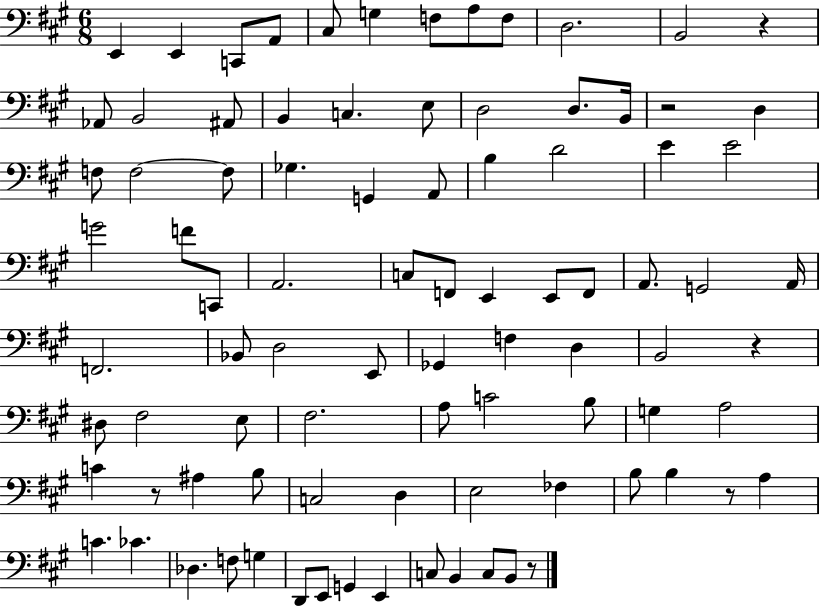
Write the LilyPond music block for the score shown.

{
  \clef bass
  \numericTimeSignature
  \time 6/8
  \key a \major
  e,4 e,4 c,8 a,8 | cis8 g4 f8 a8 f8 | d2. | b,2 r4 | \break aes,8 b,2 ais,8 | b,4 c4. e8 | d2 d8. b,16 | r2 d4 | \break f8 f2~ f8 | ges4. g,4 a,8 | b4 d'2 | e'4 e'2 | \break g'2 f'8 c,8 | a,2. | c8 f,8 e,4 e,8 f,8 | a,8. g,2 a,16 | \break f,2. | bes,8 d2 e,8 | ges,4 f4 d4 | b,2 r4 | \break dis8 fis2 e8 | fis2. | a8 c'2 b8 | g4 a2 | \break c'4 r8 ais4 b8 | c2 d4 | e2 fes4 | b8 b4 r8 a4 | \break c'4. ces'4. | des4. f8 g4 | d,8 e,8 g,4 e,4 | c8 b,4 c8 b,8 r8 | \break \bar "|."
}